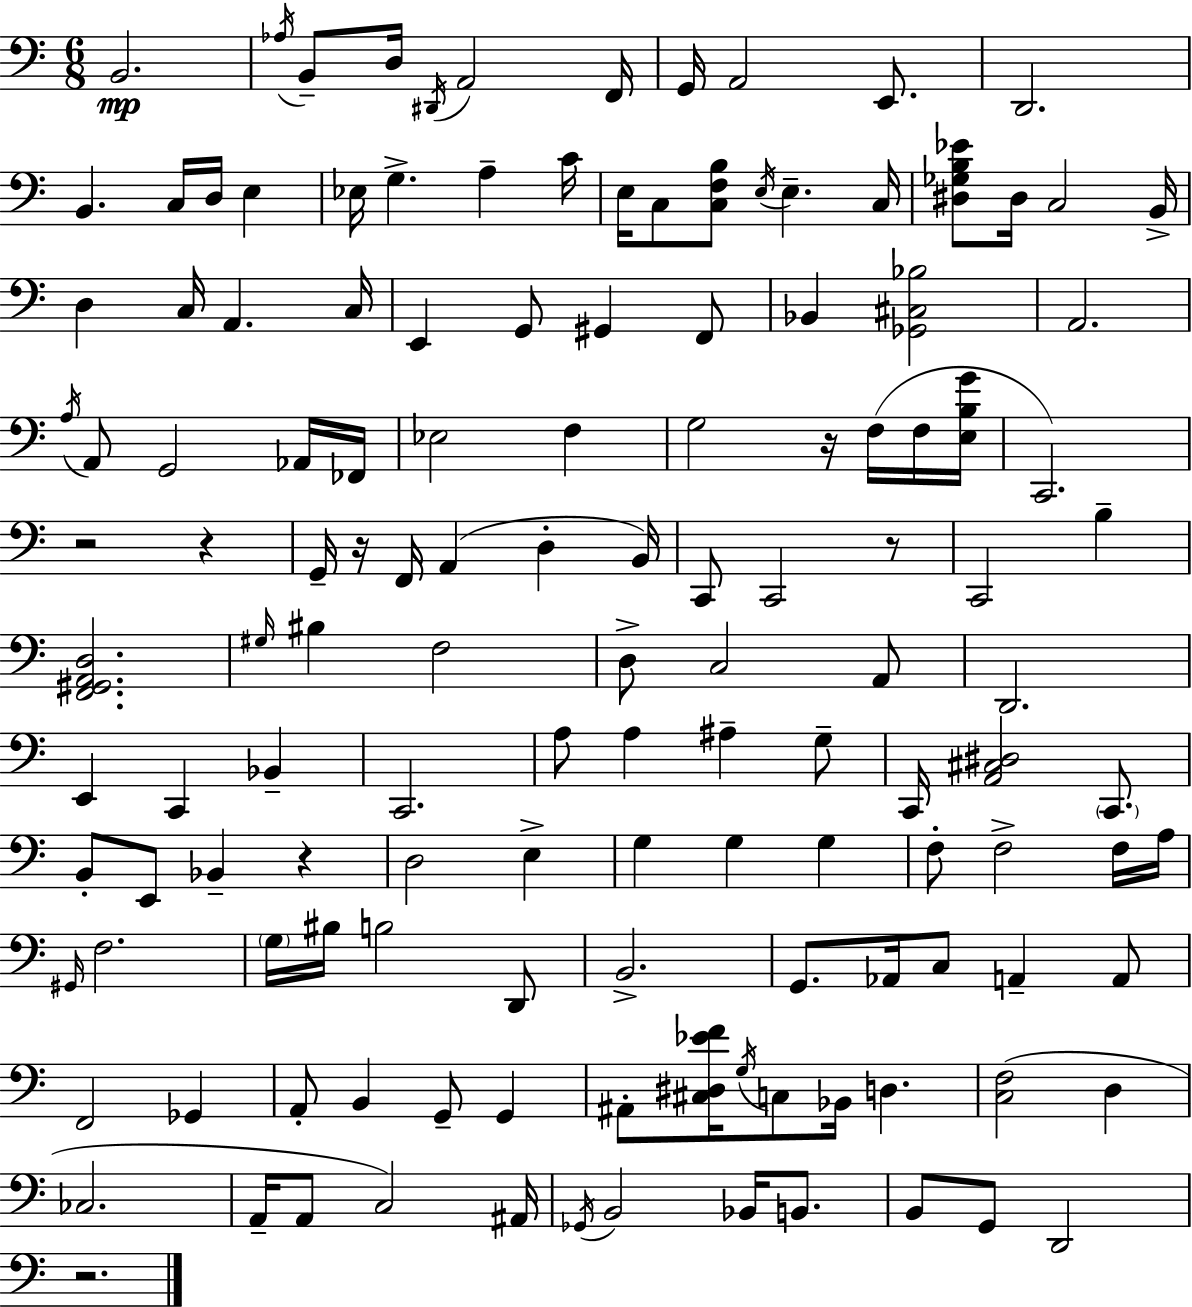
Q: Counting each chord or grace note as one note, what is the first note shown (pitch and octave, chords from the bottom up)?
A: B2